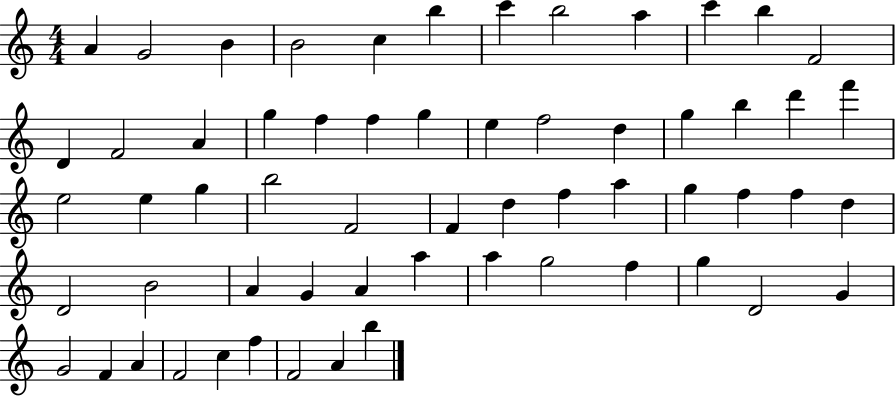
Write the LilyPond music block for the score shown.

{
  \clef treble
  \numericTimeSignature
  \time 4/4
  \key c \major
  a'4 g'2 b'4 | b'2 c''4 b''4 | c'''4 b''2 a''4 | c'''4 b''4 f'2 | \break d'4 f'2 a'4 | g''4 f''4 f''4 g''4 | e''4 f''2 d''4 | g''4 b''4 d'''4 f'''4 | \break e''2 e''4 g''4 | b''2 f'2 | f'4 d''4 f''4 a''4 | g''4 f''4 f''4 d''4 | \break d'2 b'2 | a'4 g'4 a'4 a''4 | a''4 g''2 f''4 | g''4 d'2 g'4 | \break g'2 f'4 a'4 | f'2 c''4 f''4 | f'2 a'4 b''4 | \bar "|."
}